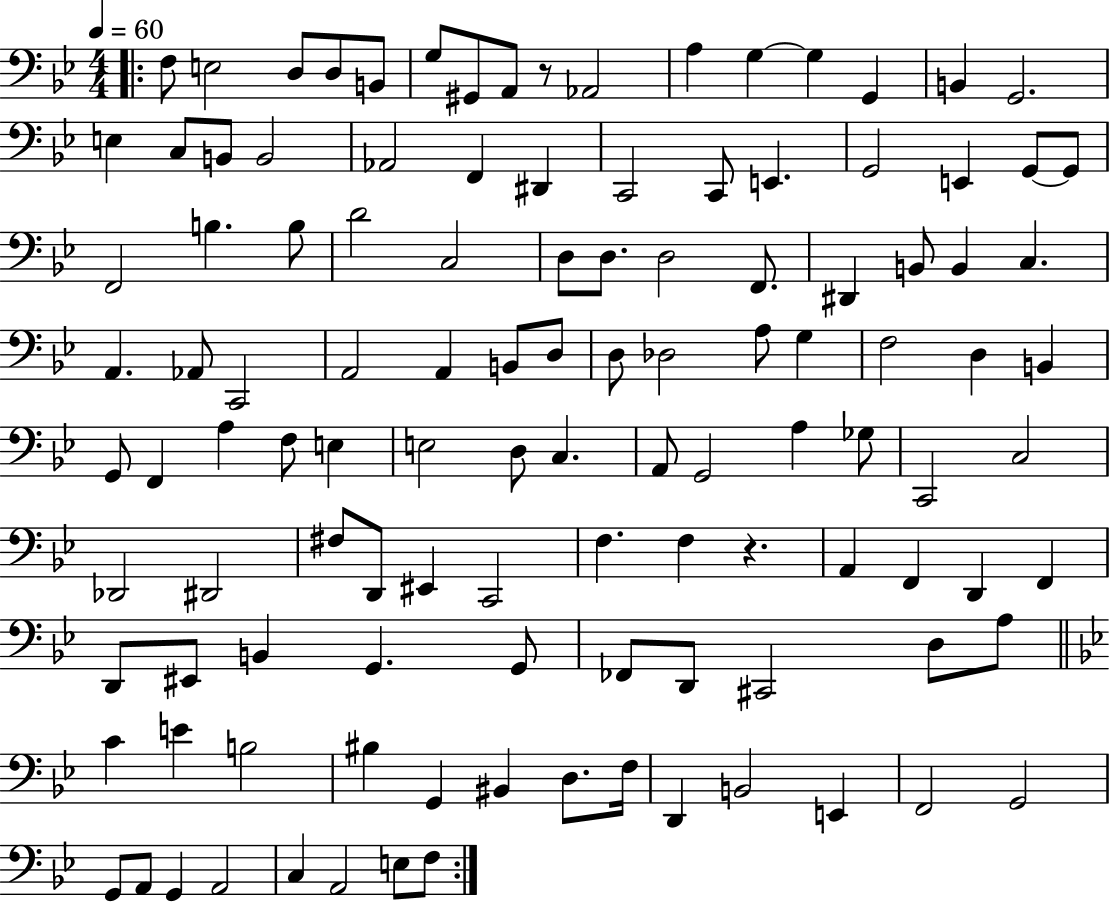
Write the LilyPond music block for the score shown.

{
  \clef bass
  \numericTimeSignature
  \time 4/4
  \key bes \major
  \tempo 4 = 60
  \repeat volta 2 { \bar ".|:" f8 e2 d8 d8 b,8 | g8 gis,8 a,8 r8 aes,2 | a4 g4~ g4 g,4 | b,4 g,2. | \break e4 c8 b,8 b,2 | aes,2 f,4 dis,4 | c,2 c,8 e,4. | g,2 e,4 g,8~ g,8 | \break f,2 b4. b8 | d'2 c2 | d8 d8. d2 f,8. | dis,4 b,8 b,4 c4. | \break a,4. aes,8 c,2 | a,2 a,4 b,8 d8 | d8 des2 a8 g4 | f2 d4 b,4 | \break g,8 f,4 a4 f8 e4 | e2 d8 c4. | a,8 g,2 a4 ges8 | c,2 c2 | \break des,2 dis,2 | fis8 d,8 eis,4 c,2 | f4. f4 r4. | a,4 f,4 d,4 f,4 | \break d,8 eis,8 b,4 g,4. g,8 | fes,8 d,8 cis,2 d8 a8 | \bar "||" \break \key bes \major c'4 e'4 b2 | bis4 g,4 bis,4 d8. f16 | d,4 b,2 e,4 | f,2 g,2 | \break g,8 a,8 g,4 a,2 | c4 a,2 e8 f8 | }
}